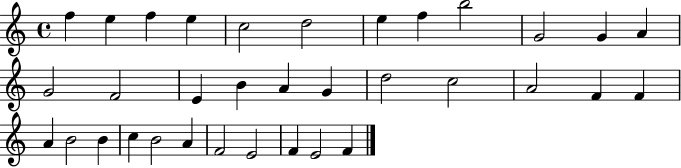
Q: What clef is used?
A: treble